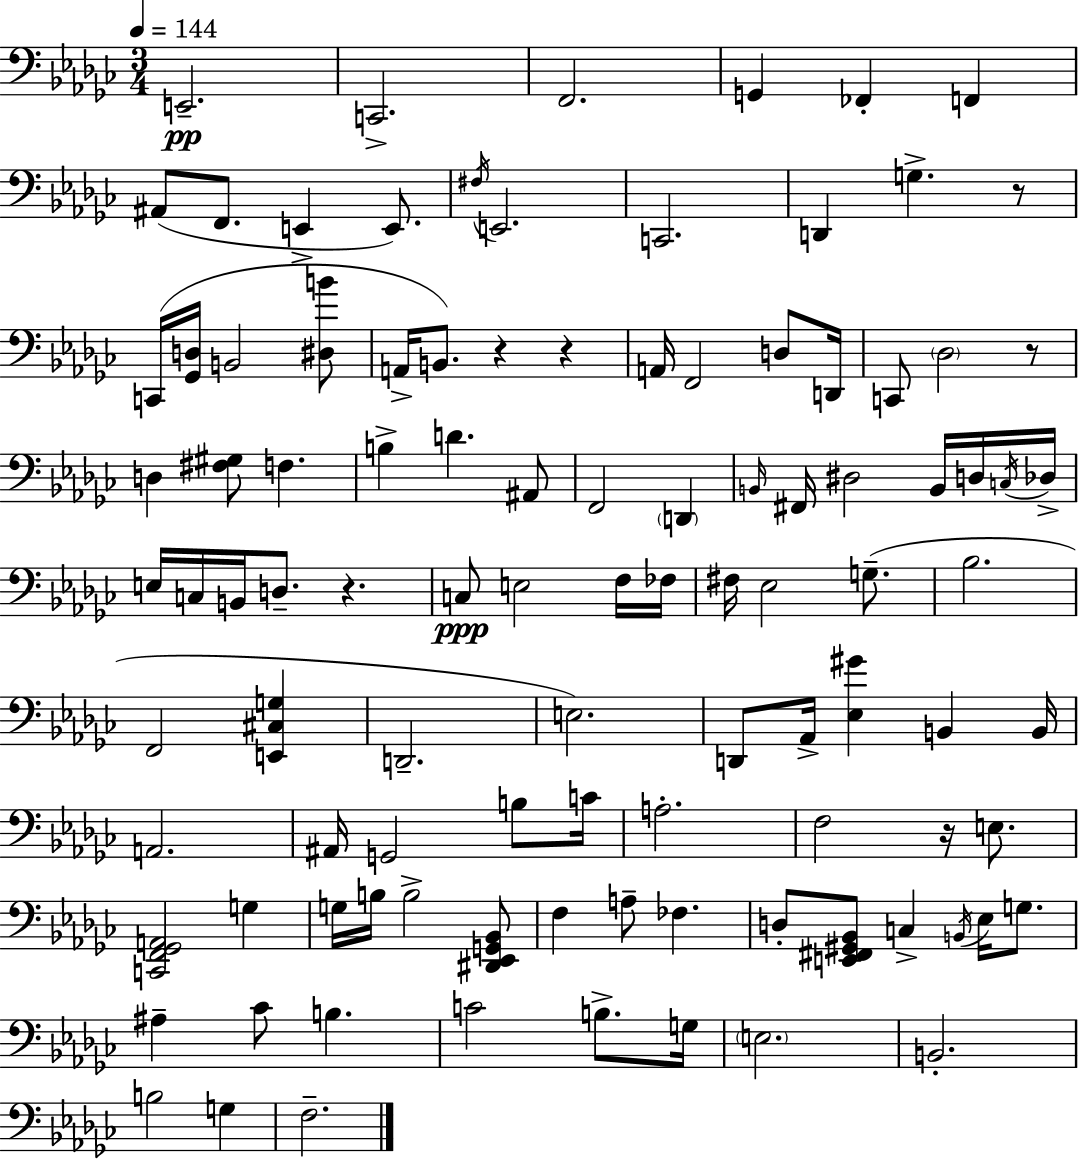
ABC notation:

X:1
T:
M:3/4
L:1/8
Q:1/4=144
K:Ebm clef=bass
!pp!!tenuto!=E,,6 | !accent!=C,,6 | F,,6 | =G,,2 ._F,,2 =F,,2 |
(^A,, F,,3/2 !accent!=E,,2 =E,,3/2) | {/^F,/2} =E,,6 | =C,,6 | =D,,2 !accent!=G,3 z |
(=C,,/2 [G,,=D,]/2 =B,,4 [^D,=B] | !accent!=A,,/2 =B,,3/2) z2 z2 | =A,,/2 F,,4 =D, =D,,/2 | =C,, D,4 z |
=D,2 [^F,^G,] =F,3 | !accent!=B,2 =D3 ^A,, | F,,4 =D,,2 | {=B,,/2} ^F,,/2 ^D,4 =B,,/2 =D,/2 {/=C,/2} !accent!_D,/2 |
=E,/2 =C,/2 =B,,/2 !tenuto!=D,3/2 z3 | !ppp!=C, =E,4 F,/2 _F,/2 | ^F,/2 E,4 (!tenuto!=G,3/2 | B,6 |
F,,4 [=E,,^C,=G,]2 | !tenuto!=D,,6 | =E,6) | =D,, !accent!A,,/2 [E,^G]2 =B,,2 =B,,/2 |
=A,,6 | ^A,,/2 =G,,4 =B, =C/2 | .=A,6 | F,4 z/2 =E,3/2 |
[=C,,F,,G,,=A,,]4 =G,2 | =G,/2 =B,/2 !accent!=B,4 [^D,,E,,=G,,_B,,] | F,2 !tenuto!=A, _F,3 | .=D, [=E,,^F,,^G,,B,,] !accent!=C,2 {/=B,,/2} _E,/2 =G,3/2 |
!tenuto!^A,2 C =B,3 | =C4 !accent!=B,3/2 =G,/2 | =E,6 | .=B,,6 |
=B,4 =G,2 | !tenuto!F,6 |]